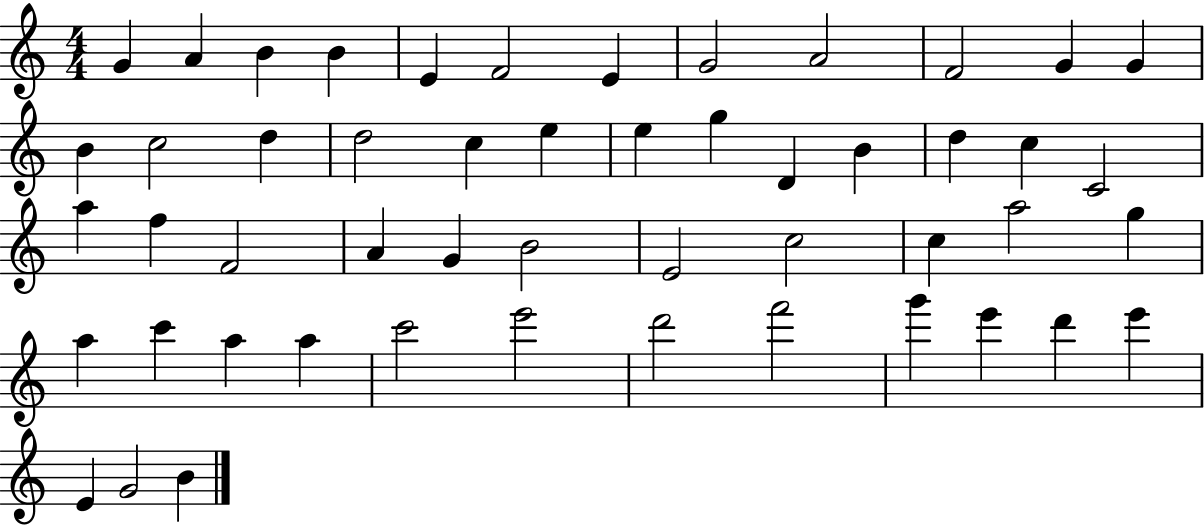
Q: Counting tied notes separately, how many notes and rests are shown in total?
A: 51